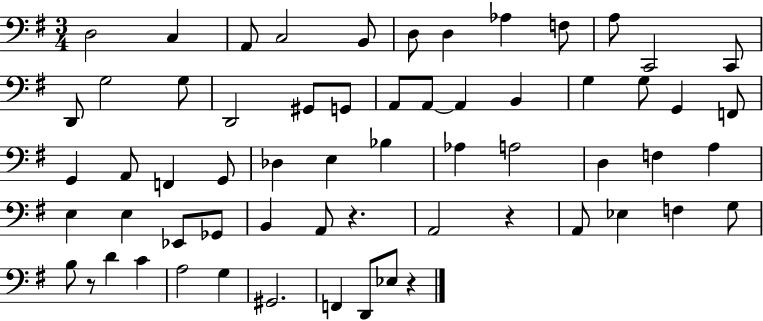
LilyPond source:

{
  \clef bass
  \numericTimeSignature
  \time 3/4
  \key g \major
  d2 c4 | a,8 c2 b,8 | d8 d4 aes4 f8 | a8 c,2 c,8 | \break d,8 g2 g8 | d,2 gis,8 g,8 | a,8 a,8~ a,4 b,4 | g4 g8 g,4 f,8 | \break g,4 a,8 f,4 g,8 | des4 e4 bes4 | aes4 a2 | d4 f4 a4 | \break e4 e4 ees,8 ges,8 | b,4 a,8 r4. | a,2 r4 | a,8 ees4 f4 g8 | \break b8 r8 d'4 c'4 | a2 g4 | gis,2. | f,4 d,8 ees8 r4 | \break \bar "|."
}